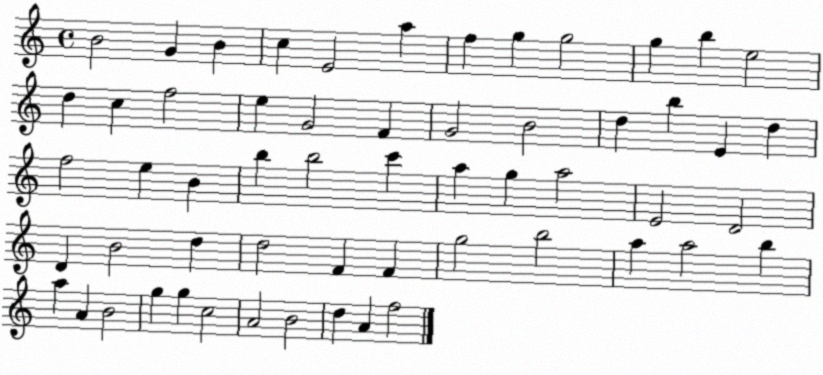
X:1
T:
M:C
L:1/8
K:C
B4 G2 B2 | c2 E4 a2 | f2 g2 g4 | g2 b2 e4 |
d2 c2 f4 | e2 G4 F2 | G4 B4 | d2 b2 E2 d2 |
f4 e2 B2 | b2 b4 c'2 | a2 g2 a4 | E4 D4 |
D2 B4 d2 | d4 F2 F2 | g4 b4 | a2 a4 b2 |
a2 A2 B4 | g2 g2 c4 | A4 B4 | d2 A2 f4 |]